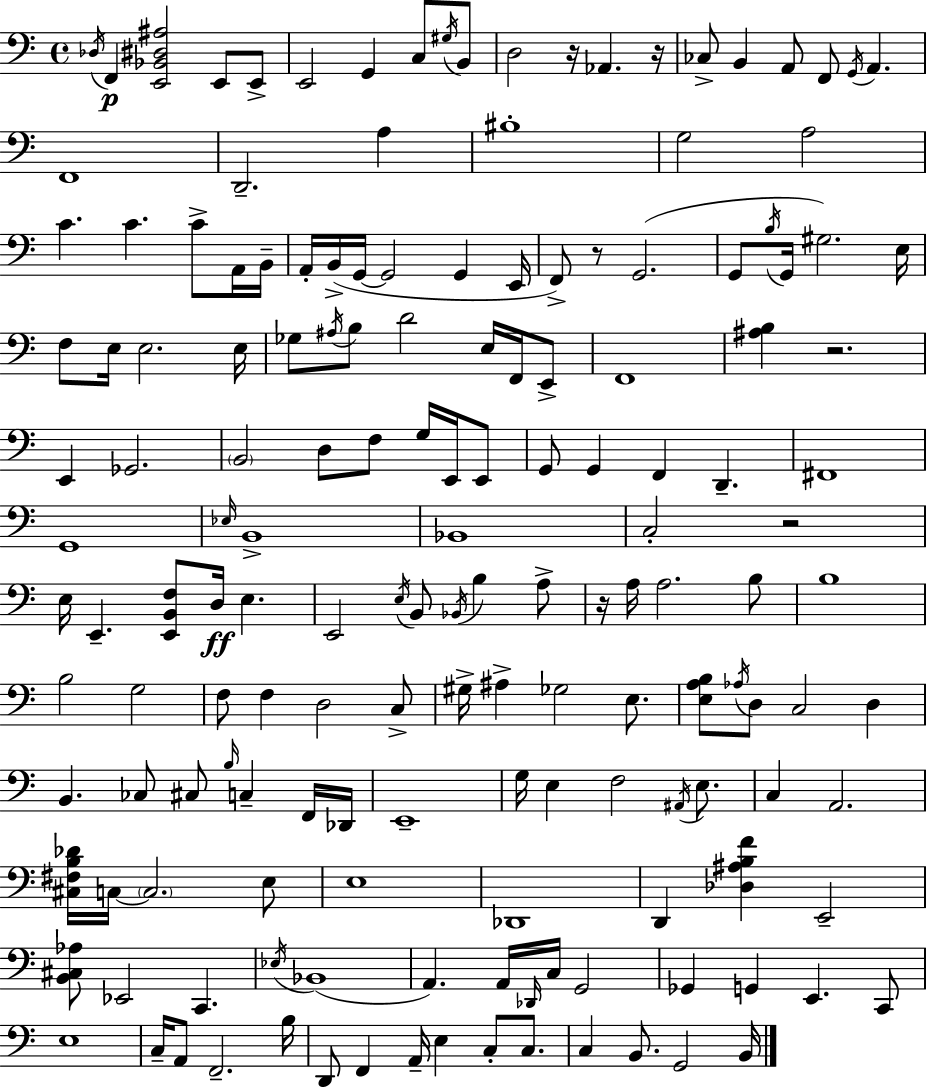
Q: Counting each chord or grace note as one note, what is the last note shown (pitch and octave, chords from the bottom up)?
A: B2